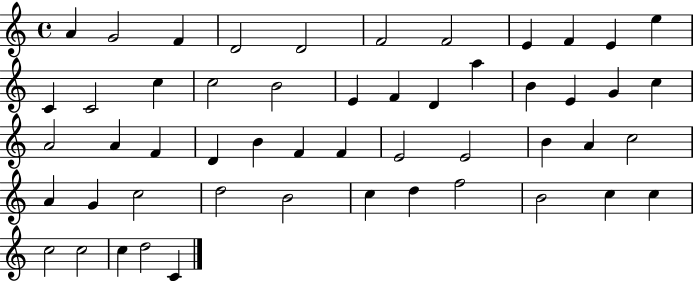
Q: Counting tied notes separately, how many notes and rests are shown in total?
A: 52